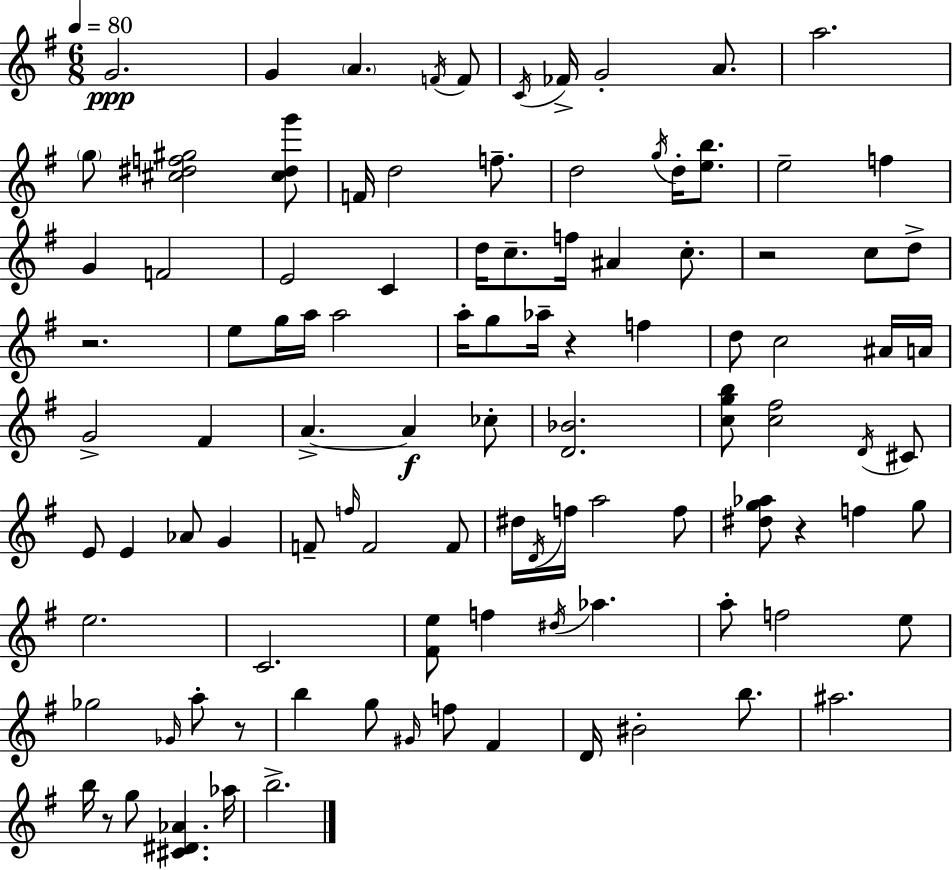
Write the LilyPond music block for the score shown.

{
  \clef treble
  \numericTimeSignature
  \time 6/8
  \key g \major
  \tempo 4 = 80
  g'2.\ppp | g'4 \parenthesize a'4. \acciaccatura { f'16 } f'8 | \acciaccatura { c'16 } fes'16-> g'2-. a'8. | a''2. | \break \parenthesize g''8 <cis'' dis'' f'' gis''>2 <cis'' dis'' g'''>8 | f'16 d''2 f''8.-- | d''2 \acciaccatura { g''16 } d''16-. <e'' b''>8. | e''2-- f''4 | \break g'4 f'2 | e'2 c'4 | d''16 c''8.-- f''16 ais'4 c''8.-. | r2 c''8 d''8-> | \break r2. | e''8 g''16 a''16 a''2 | a''16-. g''8 aes''16-- r4 f''4 | d''8 c''2 ais'16 a'16 | \break g'2-> fis'4 | a'4.->~ a'4\f ces''8-. | <d' bes'>2. | <c'' g'' b''>8 <c'' fis''>2 \acciaccatura { d'16 } cis'8 | \break e'8 e'4 aes'8 g'4 | f'8-- \grace { f''16 } f'2 f'8 | dis''16 \acciaccatura { d'16 } f''16 a''2 f''8 | <dis'' g'' aes''>8 r4 f''4 g''8 | \break e''2. | c'2. | <fis' e''>8 f''4 \acciaccatura { dis''16 } aes''4. | a''8-. f''2 e''8 | \break ges''2 \grace { ges'16 } a''8-. r8 | b''4 g''8 \grace { gis'16 } f''8 fis'4 | d'16 bis'2-. b''8. | ais''2. | \break b''16 r8 g''8 <cis' dis' aes'>4. aes''16 | b''2.-> | \bar "|."
}